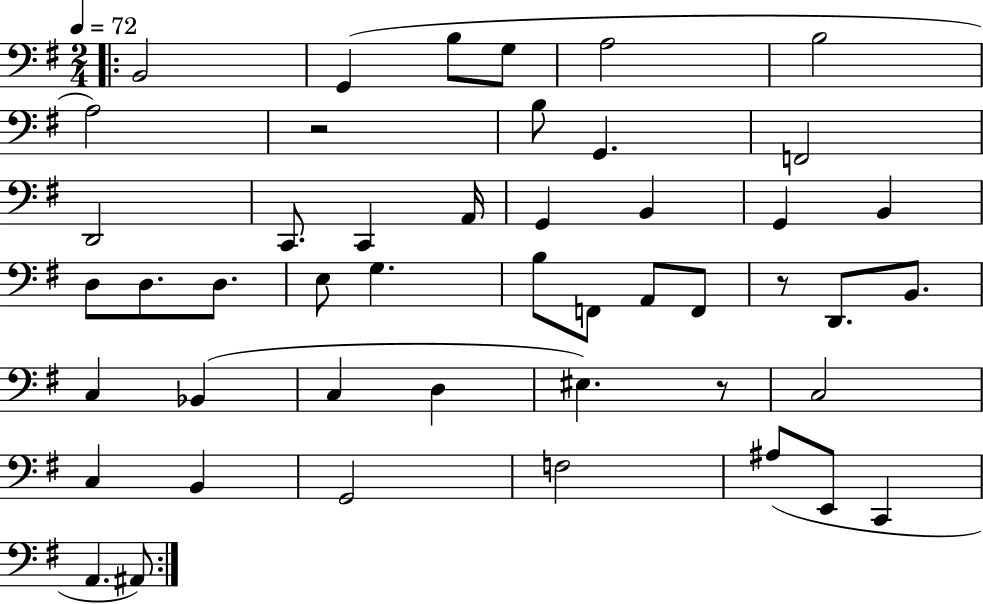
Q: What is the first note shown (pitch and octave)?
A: B2